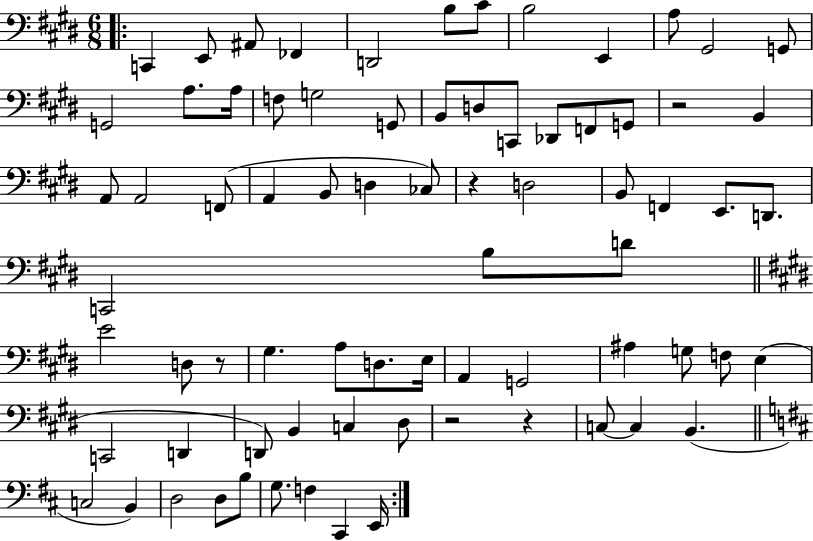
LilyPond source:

{
  \clef bass
  \numericTimeSignature
  \time 6/8
  \key e \major
  \repeat volta 2 { \bar ".|:" c,4 e,8 ais,8 fes,4 | d,2 b8 cis'8 | b2 e,4 | a8 gis,2 g,8 | \break g,2 a8. a16 | f8 g2 g,8 | b,8 d8 c,8 des,8 f,8 g,8 | r2 b,4 | \break a,8 a,2 f,8( | a,4 b,8 d4 ces8) | r4 d2 | b,8 f,4 e,8. d,8. | \break c,2 b8 d'8 | \bar "||" \break \key e \major e'2 d8 r8 | gis4. a8 d8. e16 | a,4 g,2 | ais4 g8 f8 e4( | \break c,2 d,4 | d,8) b,4 c4 dis8 | r2 r4 | c8~ c4 b,4.( | \break \bar "||" \break \key b \minor c2 b,4) | d2 d8 b8 | g8. f4 cis,4 e,16 | }
}